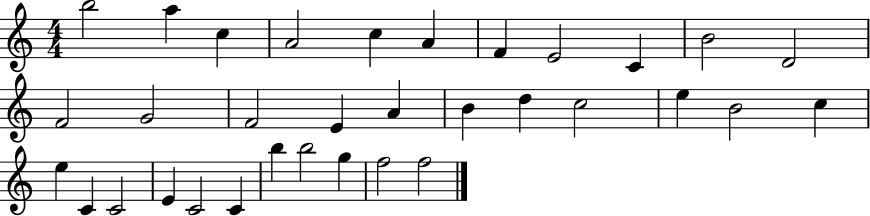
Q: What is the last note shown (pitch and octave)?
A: F5